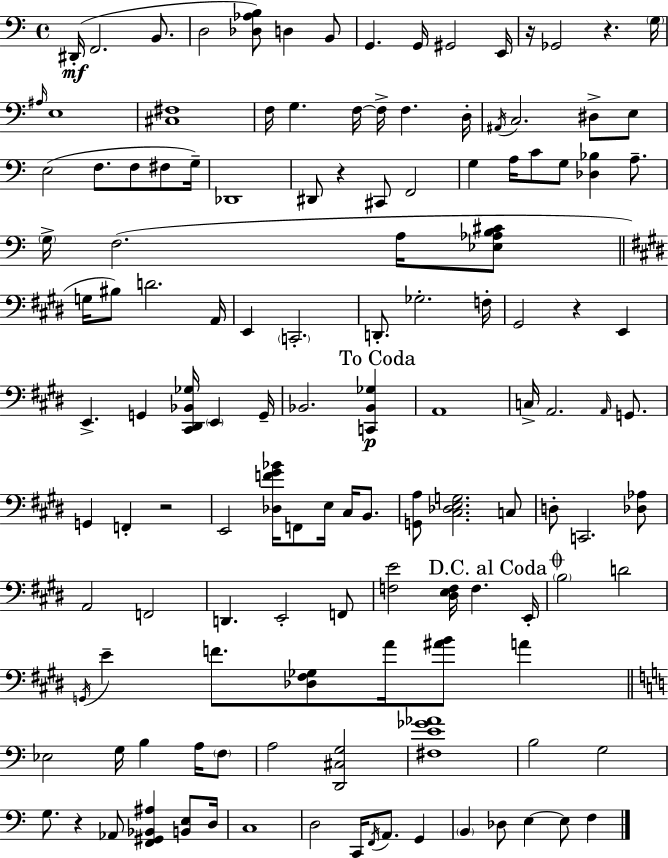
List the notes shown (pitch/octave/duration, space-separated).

D#2/s F2/h. B2/e. D3/h [Db3,Ab3,B3]/e D3/q B2/e G2/q. G2/s G#2/h E2/s R/s Gb2/h R/q. G3/s {A#3/s} E3/w [C#3,F#3]/w F3/s G3/q. F3/s F3/s F3/q. D3/s {A#2/s} C3/h. D#3/e E3/e E3/h F3/e. F3/e F#3/e G3/s Db2/w D#2/e R/q C#2/e F2/h G3/q A3/s C4/e G3/e [Db3,Bb3]/q A3/e. G3/s F3/h. A3/s [Eb3,Ab3,B3,C#4]/e G3/s B#3/e D4/h. A2/s E2/q C2/h. D2/e. Gb3/h. F3/s G#2/h R/q E2/q E2/q. G2/q [C#2,D#2,Bb2,Gb3]/s E2/q G2/s Bb2/h. [C2,Bb2,Gb3]/q A2/w C3/s A2/h. {A2/s} G2/e. G2/q F2/q R/h E2/h [Db3,F4,G#4,Bb4]/s F2/e E3/s C#3/s B2/e. [G2,A3]/e [C#3,Db3,E3,G3]/h. C3/e D3/e C2/h. [Db3,Ab3]/e A2/h F2/h D2/q. E2/h F2/e [F3,E4]/h [D#3,E3,F3]/s F3/q. E2/s B3/h D4/h {G2/s} E4/q F4/e. [Db3,F#3,Gb3]/e A4/s [A#4,B4]/e A4/q Eb3/h G3/s B3/q A3/s F3/e A3/h [D2,C#3,G3]/h [F#3,E4,Gb4,Ab4]/w B3/h G3/h G3/e. R/q Ab2/e [F2,G#2,Bb2,A#3]/q [B2,E3]/e D3/s C3/w D3/h C2/s {F2/s} A2/e. G2/q B2/q Db3/e E3/q E3/e F3/q